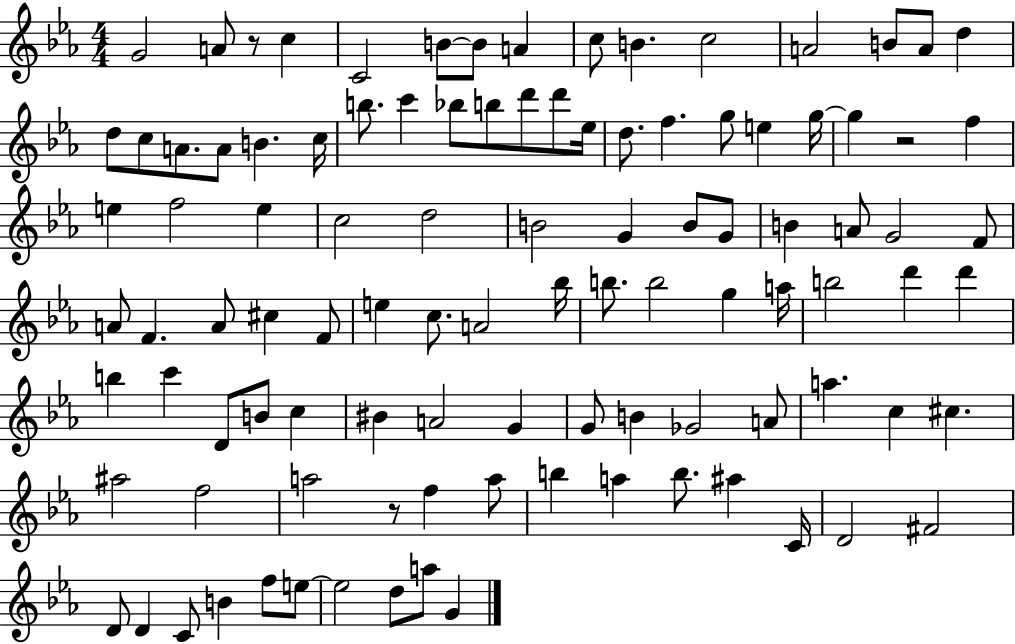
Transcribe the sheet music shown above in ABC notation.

X:1
T:
M:4/4
L:1/8
K:Eb
G4 =A z c2 | C4 =B- =B =A2 | c =B3 c4 | =A4 =B =A d2 |
d c =A3/2 =A =B3 c/2 | =b3/2 c'2 _b =b d' d' e/2 | d3/2 f3 g =e2 g/2- | g2 z4 f2 |
=e2 f4 =e2 | c4 d4 | =B4 G2 =B G | =B2 =A G4 F |
=A F3 =A ^c2 F | =e2 c3/2 =A4 b/2 | =b3/2 =b4 g2 =a/2 | =b4 d'2 d'2 |
=b2 c'2 D =B c2 | ^B2 =A4 G2 | G =B2 _G4 =A | =a3 c2 ^c3 |
^a4 f4 | =a4 z f2 =a | =b2 =a2 =b3/2 ^a2 C/2 | D4 ^F4 |
D D2 C =B2 f =e- | =e4 d =a G2 |]